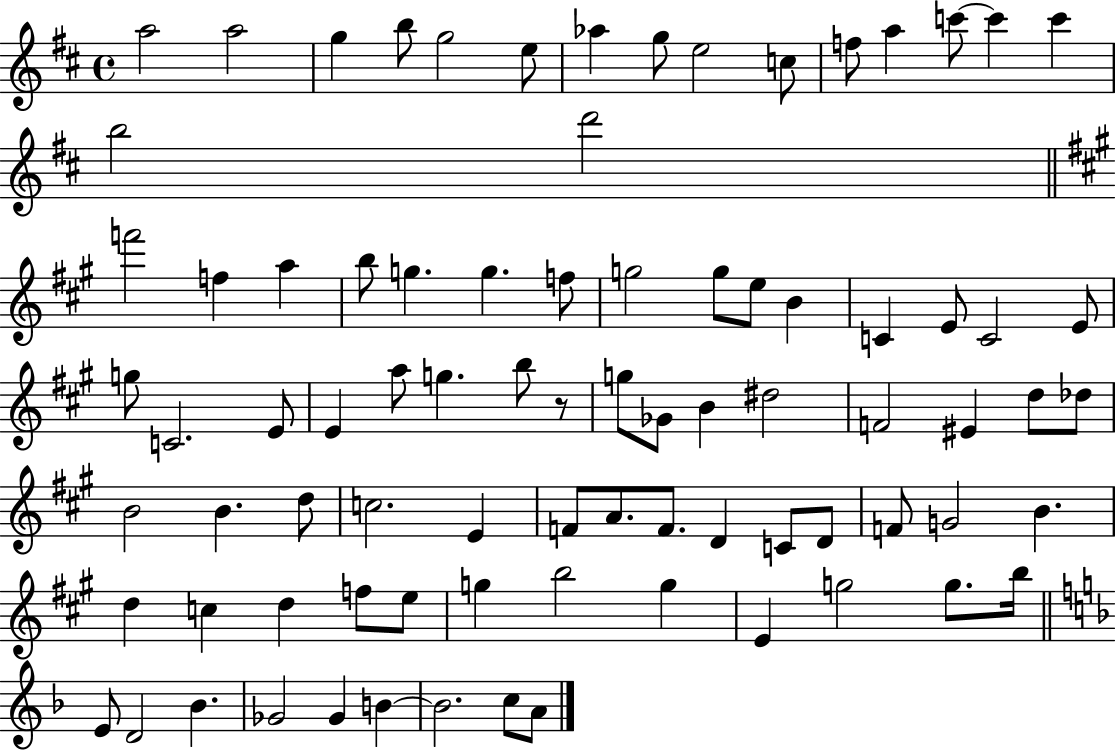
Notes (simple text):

A5/h A5/h G5/q B5/e G5/h E5/e Ab5/q G5/e E5/h C5/e F5/e A5/q C6/e C6/q C6/q B5/h D6/h F6/h F5/q A5/q B5/e G5/q. G5/q. F5/e G5/h G5/e E5/e B4/q C4/q E4/e C4/h E4/e G5/e C4/h. E4/e E4/q A5/e G5/q. B5/e R/e G5/e Gb4/e B4/q D#5/h F4/h E#4/q D5/e Db5/e B4/h B4/q. D5/e C5/h. E4/q F4/e A4/e. F4/e. D4/q C4/e D4/e F4/e G4/h B4/q. D5/q C5/q D5/q F5/e E5/e G5/q B5/h G5/q E4/q G5/h G5/e. B5/s E4/e D4/h Bb4/q. Gb4/h Gb4/q B4/q B4/h. C5/e A4/e